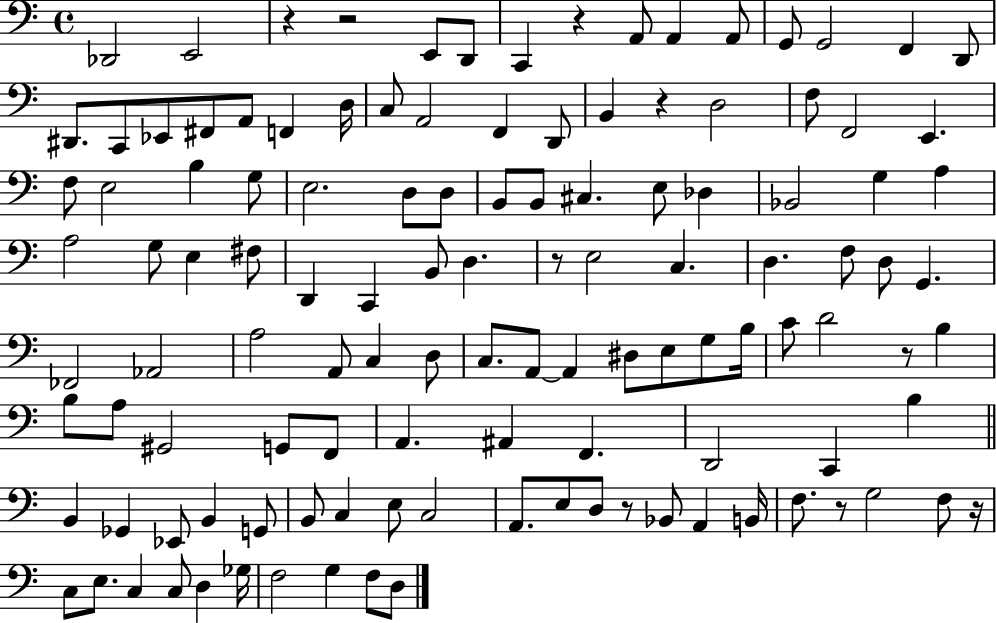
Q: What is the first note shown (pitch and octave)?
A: Db2